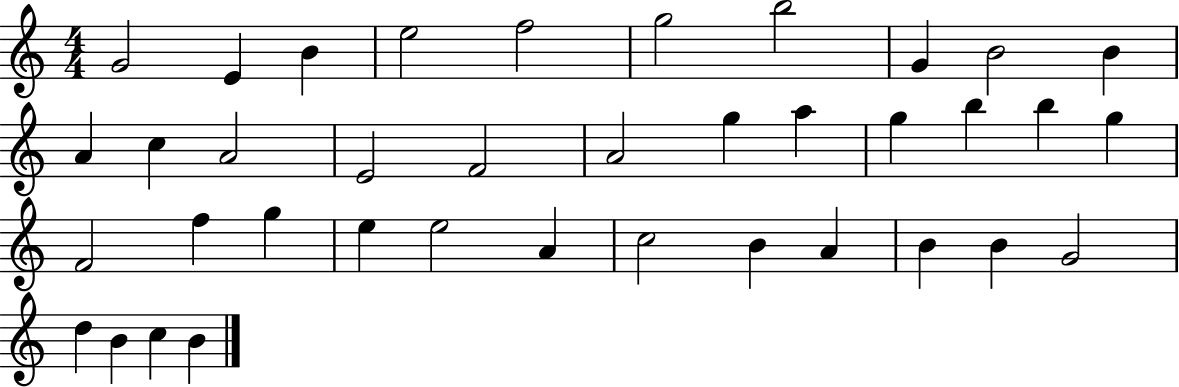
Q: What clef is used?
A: treble